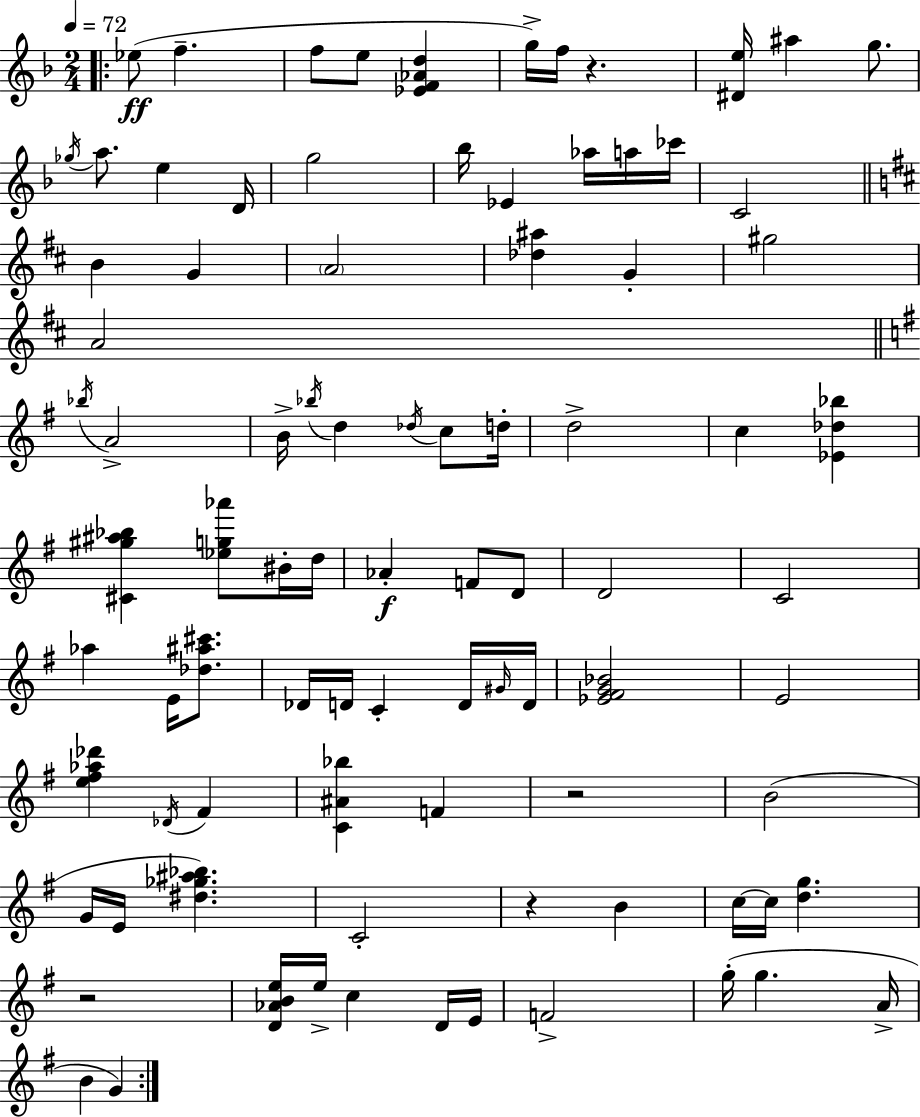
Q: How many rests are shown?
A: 4